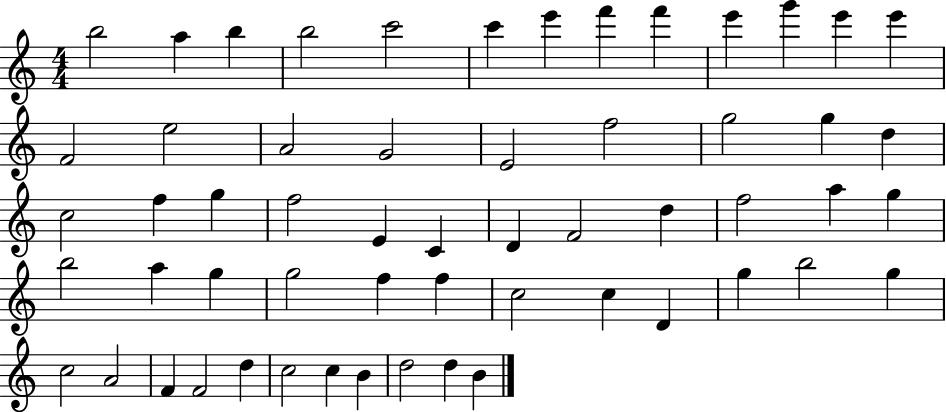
{
  \clef treble
  \numericTimeSignature
  \time 4/4
  \key c \major
  b''2 a''4 b''4 | b''2 c'''2 | c'''4 e'''4 f'''4 f'''4 | e'''4 g'''4 e'''4 e'''4 | \break f'2 e''2 | a'2 g'2 | e'2 f''2 | g''2 g''4 d''4 | \break c''2 f''4 g''4 | f''2 e'4 c'4 | d'4 f'2 d''4 | f''2 a''4 g''4 | \break b''2 a''4 g''4 | g''2 f''4 f''4 | c''2 c''4 d'4 | g''4 b''2 g''4 | \break c''2 a'2 | f'4 f'2 d''4 | c''2 c''4 b'4 | d''2 d''4 b'4 | \break \bar "|."
}